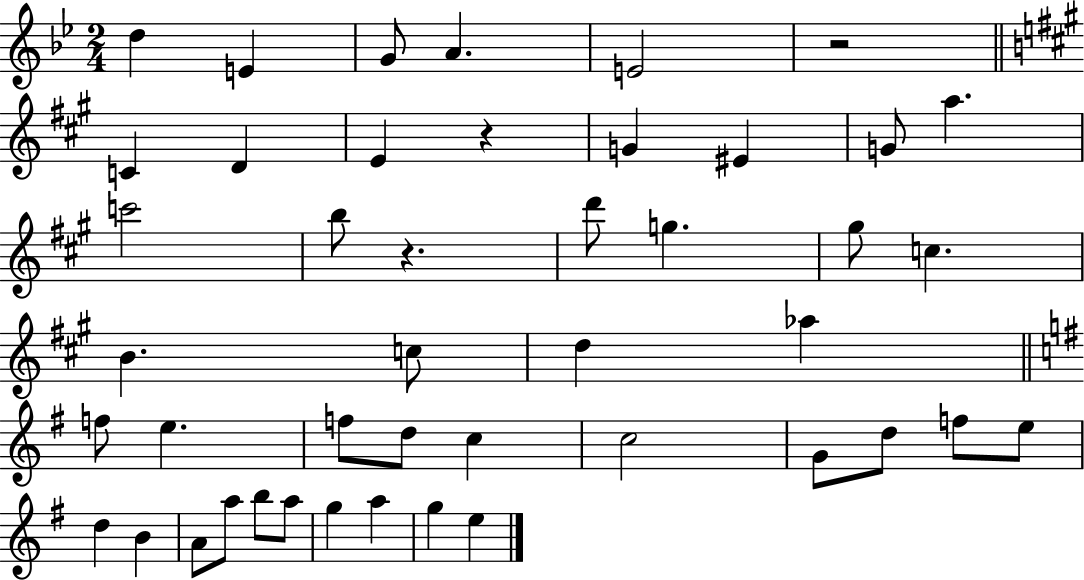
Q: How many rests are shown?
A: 3